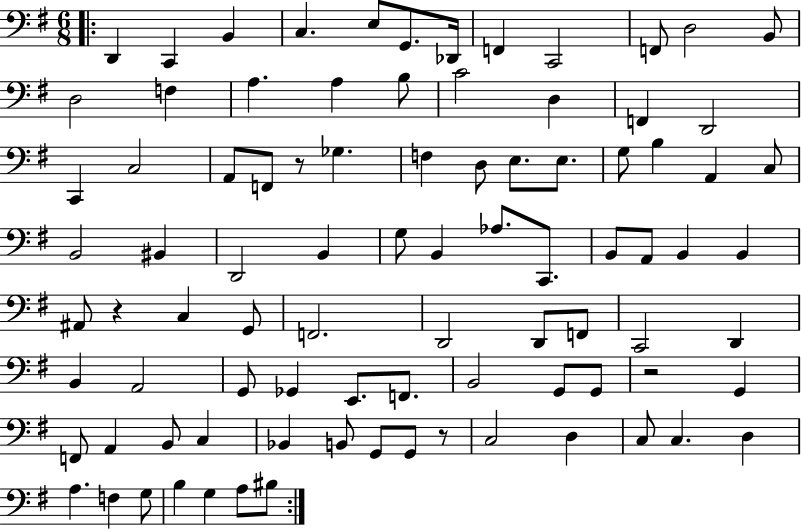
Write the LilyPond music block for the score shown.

{
  \clef bass
  \numericTimeSignature
  \time 6/8
  \key g \major
  \repeat volta 2 { \bar ".|:" d,4 c,4 b,4 | c4. e8 g,8. des,16 | f,4 c,2 | f,8 d2 b,8 | \break d2 f4 | a4. a4 b8 | c'2 d4 | f,4 d,2 | \break c,4 c2 | a,8 f,8 r8 ges4. | f4 d8 e8. e8. | g8 b4 a,4 c8 | \break b,2 bis,4 | d,2 b,4 | g8 b,4 aes8. c,8. | b,8 a,8 b,4 b,4 | \break ais,8 r4 c4 g,8 | f,2. | d,2 d,8 f,8 | c,2 d,4 | \break b,4 a,2 | g,8 ges,4 e,8. f,8. | b,2 g,8 g,8 | r2 g,4 | \break f,8 a,4 b,8 c4 | bes,4 b,8 g,8 g,8 r8 | c2 d4 | c8 c4. d4 | \break a4. f4 g8 | b4 g4 a8 bis8 | }
}